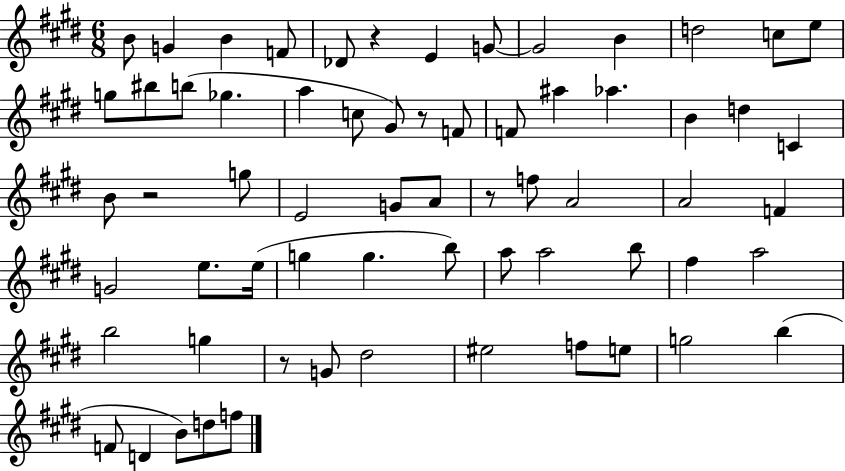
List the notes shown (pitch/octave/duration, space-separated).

B4/e G4/q B4/q F4/e Db4/e R/q E4/q G4/e G4/h B4/q D5/h C5/e E5/e G5/e B#5/e B5/e Gb5/q. A5/q C5/e G#4/e R/e F4/e F4/e A#5/q Ab5/q. B4/q D5/q C4/q B4/e R/h G5/e E4/h G4/e A4/e R/e F5/e A4/h A4/h F4/q G4/h E5/e. E5/s G5/q G5/q. B5/e A5/e A5/h B5/e F#5/q A5/h B5/h G5/q R/e G4/e D#5/h E#5/h F5/e E5/e G5/h B5/q F4/e D4/q B4/e D5/e F5/e